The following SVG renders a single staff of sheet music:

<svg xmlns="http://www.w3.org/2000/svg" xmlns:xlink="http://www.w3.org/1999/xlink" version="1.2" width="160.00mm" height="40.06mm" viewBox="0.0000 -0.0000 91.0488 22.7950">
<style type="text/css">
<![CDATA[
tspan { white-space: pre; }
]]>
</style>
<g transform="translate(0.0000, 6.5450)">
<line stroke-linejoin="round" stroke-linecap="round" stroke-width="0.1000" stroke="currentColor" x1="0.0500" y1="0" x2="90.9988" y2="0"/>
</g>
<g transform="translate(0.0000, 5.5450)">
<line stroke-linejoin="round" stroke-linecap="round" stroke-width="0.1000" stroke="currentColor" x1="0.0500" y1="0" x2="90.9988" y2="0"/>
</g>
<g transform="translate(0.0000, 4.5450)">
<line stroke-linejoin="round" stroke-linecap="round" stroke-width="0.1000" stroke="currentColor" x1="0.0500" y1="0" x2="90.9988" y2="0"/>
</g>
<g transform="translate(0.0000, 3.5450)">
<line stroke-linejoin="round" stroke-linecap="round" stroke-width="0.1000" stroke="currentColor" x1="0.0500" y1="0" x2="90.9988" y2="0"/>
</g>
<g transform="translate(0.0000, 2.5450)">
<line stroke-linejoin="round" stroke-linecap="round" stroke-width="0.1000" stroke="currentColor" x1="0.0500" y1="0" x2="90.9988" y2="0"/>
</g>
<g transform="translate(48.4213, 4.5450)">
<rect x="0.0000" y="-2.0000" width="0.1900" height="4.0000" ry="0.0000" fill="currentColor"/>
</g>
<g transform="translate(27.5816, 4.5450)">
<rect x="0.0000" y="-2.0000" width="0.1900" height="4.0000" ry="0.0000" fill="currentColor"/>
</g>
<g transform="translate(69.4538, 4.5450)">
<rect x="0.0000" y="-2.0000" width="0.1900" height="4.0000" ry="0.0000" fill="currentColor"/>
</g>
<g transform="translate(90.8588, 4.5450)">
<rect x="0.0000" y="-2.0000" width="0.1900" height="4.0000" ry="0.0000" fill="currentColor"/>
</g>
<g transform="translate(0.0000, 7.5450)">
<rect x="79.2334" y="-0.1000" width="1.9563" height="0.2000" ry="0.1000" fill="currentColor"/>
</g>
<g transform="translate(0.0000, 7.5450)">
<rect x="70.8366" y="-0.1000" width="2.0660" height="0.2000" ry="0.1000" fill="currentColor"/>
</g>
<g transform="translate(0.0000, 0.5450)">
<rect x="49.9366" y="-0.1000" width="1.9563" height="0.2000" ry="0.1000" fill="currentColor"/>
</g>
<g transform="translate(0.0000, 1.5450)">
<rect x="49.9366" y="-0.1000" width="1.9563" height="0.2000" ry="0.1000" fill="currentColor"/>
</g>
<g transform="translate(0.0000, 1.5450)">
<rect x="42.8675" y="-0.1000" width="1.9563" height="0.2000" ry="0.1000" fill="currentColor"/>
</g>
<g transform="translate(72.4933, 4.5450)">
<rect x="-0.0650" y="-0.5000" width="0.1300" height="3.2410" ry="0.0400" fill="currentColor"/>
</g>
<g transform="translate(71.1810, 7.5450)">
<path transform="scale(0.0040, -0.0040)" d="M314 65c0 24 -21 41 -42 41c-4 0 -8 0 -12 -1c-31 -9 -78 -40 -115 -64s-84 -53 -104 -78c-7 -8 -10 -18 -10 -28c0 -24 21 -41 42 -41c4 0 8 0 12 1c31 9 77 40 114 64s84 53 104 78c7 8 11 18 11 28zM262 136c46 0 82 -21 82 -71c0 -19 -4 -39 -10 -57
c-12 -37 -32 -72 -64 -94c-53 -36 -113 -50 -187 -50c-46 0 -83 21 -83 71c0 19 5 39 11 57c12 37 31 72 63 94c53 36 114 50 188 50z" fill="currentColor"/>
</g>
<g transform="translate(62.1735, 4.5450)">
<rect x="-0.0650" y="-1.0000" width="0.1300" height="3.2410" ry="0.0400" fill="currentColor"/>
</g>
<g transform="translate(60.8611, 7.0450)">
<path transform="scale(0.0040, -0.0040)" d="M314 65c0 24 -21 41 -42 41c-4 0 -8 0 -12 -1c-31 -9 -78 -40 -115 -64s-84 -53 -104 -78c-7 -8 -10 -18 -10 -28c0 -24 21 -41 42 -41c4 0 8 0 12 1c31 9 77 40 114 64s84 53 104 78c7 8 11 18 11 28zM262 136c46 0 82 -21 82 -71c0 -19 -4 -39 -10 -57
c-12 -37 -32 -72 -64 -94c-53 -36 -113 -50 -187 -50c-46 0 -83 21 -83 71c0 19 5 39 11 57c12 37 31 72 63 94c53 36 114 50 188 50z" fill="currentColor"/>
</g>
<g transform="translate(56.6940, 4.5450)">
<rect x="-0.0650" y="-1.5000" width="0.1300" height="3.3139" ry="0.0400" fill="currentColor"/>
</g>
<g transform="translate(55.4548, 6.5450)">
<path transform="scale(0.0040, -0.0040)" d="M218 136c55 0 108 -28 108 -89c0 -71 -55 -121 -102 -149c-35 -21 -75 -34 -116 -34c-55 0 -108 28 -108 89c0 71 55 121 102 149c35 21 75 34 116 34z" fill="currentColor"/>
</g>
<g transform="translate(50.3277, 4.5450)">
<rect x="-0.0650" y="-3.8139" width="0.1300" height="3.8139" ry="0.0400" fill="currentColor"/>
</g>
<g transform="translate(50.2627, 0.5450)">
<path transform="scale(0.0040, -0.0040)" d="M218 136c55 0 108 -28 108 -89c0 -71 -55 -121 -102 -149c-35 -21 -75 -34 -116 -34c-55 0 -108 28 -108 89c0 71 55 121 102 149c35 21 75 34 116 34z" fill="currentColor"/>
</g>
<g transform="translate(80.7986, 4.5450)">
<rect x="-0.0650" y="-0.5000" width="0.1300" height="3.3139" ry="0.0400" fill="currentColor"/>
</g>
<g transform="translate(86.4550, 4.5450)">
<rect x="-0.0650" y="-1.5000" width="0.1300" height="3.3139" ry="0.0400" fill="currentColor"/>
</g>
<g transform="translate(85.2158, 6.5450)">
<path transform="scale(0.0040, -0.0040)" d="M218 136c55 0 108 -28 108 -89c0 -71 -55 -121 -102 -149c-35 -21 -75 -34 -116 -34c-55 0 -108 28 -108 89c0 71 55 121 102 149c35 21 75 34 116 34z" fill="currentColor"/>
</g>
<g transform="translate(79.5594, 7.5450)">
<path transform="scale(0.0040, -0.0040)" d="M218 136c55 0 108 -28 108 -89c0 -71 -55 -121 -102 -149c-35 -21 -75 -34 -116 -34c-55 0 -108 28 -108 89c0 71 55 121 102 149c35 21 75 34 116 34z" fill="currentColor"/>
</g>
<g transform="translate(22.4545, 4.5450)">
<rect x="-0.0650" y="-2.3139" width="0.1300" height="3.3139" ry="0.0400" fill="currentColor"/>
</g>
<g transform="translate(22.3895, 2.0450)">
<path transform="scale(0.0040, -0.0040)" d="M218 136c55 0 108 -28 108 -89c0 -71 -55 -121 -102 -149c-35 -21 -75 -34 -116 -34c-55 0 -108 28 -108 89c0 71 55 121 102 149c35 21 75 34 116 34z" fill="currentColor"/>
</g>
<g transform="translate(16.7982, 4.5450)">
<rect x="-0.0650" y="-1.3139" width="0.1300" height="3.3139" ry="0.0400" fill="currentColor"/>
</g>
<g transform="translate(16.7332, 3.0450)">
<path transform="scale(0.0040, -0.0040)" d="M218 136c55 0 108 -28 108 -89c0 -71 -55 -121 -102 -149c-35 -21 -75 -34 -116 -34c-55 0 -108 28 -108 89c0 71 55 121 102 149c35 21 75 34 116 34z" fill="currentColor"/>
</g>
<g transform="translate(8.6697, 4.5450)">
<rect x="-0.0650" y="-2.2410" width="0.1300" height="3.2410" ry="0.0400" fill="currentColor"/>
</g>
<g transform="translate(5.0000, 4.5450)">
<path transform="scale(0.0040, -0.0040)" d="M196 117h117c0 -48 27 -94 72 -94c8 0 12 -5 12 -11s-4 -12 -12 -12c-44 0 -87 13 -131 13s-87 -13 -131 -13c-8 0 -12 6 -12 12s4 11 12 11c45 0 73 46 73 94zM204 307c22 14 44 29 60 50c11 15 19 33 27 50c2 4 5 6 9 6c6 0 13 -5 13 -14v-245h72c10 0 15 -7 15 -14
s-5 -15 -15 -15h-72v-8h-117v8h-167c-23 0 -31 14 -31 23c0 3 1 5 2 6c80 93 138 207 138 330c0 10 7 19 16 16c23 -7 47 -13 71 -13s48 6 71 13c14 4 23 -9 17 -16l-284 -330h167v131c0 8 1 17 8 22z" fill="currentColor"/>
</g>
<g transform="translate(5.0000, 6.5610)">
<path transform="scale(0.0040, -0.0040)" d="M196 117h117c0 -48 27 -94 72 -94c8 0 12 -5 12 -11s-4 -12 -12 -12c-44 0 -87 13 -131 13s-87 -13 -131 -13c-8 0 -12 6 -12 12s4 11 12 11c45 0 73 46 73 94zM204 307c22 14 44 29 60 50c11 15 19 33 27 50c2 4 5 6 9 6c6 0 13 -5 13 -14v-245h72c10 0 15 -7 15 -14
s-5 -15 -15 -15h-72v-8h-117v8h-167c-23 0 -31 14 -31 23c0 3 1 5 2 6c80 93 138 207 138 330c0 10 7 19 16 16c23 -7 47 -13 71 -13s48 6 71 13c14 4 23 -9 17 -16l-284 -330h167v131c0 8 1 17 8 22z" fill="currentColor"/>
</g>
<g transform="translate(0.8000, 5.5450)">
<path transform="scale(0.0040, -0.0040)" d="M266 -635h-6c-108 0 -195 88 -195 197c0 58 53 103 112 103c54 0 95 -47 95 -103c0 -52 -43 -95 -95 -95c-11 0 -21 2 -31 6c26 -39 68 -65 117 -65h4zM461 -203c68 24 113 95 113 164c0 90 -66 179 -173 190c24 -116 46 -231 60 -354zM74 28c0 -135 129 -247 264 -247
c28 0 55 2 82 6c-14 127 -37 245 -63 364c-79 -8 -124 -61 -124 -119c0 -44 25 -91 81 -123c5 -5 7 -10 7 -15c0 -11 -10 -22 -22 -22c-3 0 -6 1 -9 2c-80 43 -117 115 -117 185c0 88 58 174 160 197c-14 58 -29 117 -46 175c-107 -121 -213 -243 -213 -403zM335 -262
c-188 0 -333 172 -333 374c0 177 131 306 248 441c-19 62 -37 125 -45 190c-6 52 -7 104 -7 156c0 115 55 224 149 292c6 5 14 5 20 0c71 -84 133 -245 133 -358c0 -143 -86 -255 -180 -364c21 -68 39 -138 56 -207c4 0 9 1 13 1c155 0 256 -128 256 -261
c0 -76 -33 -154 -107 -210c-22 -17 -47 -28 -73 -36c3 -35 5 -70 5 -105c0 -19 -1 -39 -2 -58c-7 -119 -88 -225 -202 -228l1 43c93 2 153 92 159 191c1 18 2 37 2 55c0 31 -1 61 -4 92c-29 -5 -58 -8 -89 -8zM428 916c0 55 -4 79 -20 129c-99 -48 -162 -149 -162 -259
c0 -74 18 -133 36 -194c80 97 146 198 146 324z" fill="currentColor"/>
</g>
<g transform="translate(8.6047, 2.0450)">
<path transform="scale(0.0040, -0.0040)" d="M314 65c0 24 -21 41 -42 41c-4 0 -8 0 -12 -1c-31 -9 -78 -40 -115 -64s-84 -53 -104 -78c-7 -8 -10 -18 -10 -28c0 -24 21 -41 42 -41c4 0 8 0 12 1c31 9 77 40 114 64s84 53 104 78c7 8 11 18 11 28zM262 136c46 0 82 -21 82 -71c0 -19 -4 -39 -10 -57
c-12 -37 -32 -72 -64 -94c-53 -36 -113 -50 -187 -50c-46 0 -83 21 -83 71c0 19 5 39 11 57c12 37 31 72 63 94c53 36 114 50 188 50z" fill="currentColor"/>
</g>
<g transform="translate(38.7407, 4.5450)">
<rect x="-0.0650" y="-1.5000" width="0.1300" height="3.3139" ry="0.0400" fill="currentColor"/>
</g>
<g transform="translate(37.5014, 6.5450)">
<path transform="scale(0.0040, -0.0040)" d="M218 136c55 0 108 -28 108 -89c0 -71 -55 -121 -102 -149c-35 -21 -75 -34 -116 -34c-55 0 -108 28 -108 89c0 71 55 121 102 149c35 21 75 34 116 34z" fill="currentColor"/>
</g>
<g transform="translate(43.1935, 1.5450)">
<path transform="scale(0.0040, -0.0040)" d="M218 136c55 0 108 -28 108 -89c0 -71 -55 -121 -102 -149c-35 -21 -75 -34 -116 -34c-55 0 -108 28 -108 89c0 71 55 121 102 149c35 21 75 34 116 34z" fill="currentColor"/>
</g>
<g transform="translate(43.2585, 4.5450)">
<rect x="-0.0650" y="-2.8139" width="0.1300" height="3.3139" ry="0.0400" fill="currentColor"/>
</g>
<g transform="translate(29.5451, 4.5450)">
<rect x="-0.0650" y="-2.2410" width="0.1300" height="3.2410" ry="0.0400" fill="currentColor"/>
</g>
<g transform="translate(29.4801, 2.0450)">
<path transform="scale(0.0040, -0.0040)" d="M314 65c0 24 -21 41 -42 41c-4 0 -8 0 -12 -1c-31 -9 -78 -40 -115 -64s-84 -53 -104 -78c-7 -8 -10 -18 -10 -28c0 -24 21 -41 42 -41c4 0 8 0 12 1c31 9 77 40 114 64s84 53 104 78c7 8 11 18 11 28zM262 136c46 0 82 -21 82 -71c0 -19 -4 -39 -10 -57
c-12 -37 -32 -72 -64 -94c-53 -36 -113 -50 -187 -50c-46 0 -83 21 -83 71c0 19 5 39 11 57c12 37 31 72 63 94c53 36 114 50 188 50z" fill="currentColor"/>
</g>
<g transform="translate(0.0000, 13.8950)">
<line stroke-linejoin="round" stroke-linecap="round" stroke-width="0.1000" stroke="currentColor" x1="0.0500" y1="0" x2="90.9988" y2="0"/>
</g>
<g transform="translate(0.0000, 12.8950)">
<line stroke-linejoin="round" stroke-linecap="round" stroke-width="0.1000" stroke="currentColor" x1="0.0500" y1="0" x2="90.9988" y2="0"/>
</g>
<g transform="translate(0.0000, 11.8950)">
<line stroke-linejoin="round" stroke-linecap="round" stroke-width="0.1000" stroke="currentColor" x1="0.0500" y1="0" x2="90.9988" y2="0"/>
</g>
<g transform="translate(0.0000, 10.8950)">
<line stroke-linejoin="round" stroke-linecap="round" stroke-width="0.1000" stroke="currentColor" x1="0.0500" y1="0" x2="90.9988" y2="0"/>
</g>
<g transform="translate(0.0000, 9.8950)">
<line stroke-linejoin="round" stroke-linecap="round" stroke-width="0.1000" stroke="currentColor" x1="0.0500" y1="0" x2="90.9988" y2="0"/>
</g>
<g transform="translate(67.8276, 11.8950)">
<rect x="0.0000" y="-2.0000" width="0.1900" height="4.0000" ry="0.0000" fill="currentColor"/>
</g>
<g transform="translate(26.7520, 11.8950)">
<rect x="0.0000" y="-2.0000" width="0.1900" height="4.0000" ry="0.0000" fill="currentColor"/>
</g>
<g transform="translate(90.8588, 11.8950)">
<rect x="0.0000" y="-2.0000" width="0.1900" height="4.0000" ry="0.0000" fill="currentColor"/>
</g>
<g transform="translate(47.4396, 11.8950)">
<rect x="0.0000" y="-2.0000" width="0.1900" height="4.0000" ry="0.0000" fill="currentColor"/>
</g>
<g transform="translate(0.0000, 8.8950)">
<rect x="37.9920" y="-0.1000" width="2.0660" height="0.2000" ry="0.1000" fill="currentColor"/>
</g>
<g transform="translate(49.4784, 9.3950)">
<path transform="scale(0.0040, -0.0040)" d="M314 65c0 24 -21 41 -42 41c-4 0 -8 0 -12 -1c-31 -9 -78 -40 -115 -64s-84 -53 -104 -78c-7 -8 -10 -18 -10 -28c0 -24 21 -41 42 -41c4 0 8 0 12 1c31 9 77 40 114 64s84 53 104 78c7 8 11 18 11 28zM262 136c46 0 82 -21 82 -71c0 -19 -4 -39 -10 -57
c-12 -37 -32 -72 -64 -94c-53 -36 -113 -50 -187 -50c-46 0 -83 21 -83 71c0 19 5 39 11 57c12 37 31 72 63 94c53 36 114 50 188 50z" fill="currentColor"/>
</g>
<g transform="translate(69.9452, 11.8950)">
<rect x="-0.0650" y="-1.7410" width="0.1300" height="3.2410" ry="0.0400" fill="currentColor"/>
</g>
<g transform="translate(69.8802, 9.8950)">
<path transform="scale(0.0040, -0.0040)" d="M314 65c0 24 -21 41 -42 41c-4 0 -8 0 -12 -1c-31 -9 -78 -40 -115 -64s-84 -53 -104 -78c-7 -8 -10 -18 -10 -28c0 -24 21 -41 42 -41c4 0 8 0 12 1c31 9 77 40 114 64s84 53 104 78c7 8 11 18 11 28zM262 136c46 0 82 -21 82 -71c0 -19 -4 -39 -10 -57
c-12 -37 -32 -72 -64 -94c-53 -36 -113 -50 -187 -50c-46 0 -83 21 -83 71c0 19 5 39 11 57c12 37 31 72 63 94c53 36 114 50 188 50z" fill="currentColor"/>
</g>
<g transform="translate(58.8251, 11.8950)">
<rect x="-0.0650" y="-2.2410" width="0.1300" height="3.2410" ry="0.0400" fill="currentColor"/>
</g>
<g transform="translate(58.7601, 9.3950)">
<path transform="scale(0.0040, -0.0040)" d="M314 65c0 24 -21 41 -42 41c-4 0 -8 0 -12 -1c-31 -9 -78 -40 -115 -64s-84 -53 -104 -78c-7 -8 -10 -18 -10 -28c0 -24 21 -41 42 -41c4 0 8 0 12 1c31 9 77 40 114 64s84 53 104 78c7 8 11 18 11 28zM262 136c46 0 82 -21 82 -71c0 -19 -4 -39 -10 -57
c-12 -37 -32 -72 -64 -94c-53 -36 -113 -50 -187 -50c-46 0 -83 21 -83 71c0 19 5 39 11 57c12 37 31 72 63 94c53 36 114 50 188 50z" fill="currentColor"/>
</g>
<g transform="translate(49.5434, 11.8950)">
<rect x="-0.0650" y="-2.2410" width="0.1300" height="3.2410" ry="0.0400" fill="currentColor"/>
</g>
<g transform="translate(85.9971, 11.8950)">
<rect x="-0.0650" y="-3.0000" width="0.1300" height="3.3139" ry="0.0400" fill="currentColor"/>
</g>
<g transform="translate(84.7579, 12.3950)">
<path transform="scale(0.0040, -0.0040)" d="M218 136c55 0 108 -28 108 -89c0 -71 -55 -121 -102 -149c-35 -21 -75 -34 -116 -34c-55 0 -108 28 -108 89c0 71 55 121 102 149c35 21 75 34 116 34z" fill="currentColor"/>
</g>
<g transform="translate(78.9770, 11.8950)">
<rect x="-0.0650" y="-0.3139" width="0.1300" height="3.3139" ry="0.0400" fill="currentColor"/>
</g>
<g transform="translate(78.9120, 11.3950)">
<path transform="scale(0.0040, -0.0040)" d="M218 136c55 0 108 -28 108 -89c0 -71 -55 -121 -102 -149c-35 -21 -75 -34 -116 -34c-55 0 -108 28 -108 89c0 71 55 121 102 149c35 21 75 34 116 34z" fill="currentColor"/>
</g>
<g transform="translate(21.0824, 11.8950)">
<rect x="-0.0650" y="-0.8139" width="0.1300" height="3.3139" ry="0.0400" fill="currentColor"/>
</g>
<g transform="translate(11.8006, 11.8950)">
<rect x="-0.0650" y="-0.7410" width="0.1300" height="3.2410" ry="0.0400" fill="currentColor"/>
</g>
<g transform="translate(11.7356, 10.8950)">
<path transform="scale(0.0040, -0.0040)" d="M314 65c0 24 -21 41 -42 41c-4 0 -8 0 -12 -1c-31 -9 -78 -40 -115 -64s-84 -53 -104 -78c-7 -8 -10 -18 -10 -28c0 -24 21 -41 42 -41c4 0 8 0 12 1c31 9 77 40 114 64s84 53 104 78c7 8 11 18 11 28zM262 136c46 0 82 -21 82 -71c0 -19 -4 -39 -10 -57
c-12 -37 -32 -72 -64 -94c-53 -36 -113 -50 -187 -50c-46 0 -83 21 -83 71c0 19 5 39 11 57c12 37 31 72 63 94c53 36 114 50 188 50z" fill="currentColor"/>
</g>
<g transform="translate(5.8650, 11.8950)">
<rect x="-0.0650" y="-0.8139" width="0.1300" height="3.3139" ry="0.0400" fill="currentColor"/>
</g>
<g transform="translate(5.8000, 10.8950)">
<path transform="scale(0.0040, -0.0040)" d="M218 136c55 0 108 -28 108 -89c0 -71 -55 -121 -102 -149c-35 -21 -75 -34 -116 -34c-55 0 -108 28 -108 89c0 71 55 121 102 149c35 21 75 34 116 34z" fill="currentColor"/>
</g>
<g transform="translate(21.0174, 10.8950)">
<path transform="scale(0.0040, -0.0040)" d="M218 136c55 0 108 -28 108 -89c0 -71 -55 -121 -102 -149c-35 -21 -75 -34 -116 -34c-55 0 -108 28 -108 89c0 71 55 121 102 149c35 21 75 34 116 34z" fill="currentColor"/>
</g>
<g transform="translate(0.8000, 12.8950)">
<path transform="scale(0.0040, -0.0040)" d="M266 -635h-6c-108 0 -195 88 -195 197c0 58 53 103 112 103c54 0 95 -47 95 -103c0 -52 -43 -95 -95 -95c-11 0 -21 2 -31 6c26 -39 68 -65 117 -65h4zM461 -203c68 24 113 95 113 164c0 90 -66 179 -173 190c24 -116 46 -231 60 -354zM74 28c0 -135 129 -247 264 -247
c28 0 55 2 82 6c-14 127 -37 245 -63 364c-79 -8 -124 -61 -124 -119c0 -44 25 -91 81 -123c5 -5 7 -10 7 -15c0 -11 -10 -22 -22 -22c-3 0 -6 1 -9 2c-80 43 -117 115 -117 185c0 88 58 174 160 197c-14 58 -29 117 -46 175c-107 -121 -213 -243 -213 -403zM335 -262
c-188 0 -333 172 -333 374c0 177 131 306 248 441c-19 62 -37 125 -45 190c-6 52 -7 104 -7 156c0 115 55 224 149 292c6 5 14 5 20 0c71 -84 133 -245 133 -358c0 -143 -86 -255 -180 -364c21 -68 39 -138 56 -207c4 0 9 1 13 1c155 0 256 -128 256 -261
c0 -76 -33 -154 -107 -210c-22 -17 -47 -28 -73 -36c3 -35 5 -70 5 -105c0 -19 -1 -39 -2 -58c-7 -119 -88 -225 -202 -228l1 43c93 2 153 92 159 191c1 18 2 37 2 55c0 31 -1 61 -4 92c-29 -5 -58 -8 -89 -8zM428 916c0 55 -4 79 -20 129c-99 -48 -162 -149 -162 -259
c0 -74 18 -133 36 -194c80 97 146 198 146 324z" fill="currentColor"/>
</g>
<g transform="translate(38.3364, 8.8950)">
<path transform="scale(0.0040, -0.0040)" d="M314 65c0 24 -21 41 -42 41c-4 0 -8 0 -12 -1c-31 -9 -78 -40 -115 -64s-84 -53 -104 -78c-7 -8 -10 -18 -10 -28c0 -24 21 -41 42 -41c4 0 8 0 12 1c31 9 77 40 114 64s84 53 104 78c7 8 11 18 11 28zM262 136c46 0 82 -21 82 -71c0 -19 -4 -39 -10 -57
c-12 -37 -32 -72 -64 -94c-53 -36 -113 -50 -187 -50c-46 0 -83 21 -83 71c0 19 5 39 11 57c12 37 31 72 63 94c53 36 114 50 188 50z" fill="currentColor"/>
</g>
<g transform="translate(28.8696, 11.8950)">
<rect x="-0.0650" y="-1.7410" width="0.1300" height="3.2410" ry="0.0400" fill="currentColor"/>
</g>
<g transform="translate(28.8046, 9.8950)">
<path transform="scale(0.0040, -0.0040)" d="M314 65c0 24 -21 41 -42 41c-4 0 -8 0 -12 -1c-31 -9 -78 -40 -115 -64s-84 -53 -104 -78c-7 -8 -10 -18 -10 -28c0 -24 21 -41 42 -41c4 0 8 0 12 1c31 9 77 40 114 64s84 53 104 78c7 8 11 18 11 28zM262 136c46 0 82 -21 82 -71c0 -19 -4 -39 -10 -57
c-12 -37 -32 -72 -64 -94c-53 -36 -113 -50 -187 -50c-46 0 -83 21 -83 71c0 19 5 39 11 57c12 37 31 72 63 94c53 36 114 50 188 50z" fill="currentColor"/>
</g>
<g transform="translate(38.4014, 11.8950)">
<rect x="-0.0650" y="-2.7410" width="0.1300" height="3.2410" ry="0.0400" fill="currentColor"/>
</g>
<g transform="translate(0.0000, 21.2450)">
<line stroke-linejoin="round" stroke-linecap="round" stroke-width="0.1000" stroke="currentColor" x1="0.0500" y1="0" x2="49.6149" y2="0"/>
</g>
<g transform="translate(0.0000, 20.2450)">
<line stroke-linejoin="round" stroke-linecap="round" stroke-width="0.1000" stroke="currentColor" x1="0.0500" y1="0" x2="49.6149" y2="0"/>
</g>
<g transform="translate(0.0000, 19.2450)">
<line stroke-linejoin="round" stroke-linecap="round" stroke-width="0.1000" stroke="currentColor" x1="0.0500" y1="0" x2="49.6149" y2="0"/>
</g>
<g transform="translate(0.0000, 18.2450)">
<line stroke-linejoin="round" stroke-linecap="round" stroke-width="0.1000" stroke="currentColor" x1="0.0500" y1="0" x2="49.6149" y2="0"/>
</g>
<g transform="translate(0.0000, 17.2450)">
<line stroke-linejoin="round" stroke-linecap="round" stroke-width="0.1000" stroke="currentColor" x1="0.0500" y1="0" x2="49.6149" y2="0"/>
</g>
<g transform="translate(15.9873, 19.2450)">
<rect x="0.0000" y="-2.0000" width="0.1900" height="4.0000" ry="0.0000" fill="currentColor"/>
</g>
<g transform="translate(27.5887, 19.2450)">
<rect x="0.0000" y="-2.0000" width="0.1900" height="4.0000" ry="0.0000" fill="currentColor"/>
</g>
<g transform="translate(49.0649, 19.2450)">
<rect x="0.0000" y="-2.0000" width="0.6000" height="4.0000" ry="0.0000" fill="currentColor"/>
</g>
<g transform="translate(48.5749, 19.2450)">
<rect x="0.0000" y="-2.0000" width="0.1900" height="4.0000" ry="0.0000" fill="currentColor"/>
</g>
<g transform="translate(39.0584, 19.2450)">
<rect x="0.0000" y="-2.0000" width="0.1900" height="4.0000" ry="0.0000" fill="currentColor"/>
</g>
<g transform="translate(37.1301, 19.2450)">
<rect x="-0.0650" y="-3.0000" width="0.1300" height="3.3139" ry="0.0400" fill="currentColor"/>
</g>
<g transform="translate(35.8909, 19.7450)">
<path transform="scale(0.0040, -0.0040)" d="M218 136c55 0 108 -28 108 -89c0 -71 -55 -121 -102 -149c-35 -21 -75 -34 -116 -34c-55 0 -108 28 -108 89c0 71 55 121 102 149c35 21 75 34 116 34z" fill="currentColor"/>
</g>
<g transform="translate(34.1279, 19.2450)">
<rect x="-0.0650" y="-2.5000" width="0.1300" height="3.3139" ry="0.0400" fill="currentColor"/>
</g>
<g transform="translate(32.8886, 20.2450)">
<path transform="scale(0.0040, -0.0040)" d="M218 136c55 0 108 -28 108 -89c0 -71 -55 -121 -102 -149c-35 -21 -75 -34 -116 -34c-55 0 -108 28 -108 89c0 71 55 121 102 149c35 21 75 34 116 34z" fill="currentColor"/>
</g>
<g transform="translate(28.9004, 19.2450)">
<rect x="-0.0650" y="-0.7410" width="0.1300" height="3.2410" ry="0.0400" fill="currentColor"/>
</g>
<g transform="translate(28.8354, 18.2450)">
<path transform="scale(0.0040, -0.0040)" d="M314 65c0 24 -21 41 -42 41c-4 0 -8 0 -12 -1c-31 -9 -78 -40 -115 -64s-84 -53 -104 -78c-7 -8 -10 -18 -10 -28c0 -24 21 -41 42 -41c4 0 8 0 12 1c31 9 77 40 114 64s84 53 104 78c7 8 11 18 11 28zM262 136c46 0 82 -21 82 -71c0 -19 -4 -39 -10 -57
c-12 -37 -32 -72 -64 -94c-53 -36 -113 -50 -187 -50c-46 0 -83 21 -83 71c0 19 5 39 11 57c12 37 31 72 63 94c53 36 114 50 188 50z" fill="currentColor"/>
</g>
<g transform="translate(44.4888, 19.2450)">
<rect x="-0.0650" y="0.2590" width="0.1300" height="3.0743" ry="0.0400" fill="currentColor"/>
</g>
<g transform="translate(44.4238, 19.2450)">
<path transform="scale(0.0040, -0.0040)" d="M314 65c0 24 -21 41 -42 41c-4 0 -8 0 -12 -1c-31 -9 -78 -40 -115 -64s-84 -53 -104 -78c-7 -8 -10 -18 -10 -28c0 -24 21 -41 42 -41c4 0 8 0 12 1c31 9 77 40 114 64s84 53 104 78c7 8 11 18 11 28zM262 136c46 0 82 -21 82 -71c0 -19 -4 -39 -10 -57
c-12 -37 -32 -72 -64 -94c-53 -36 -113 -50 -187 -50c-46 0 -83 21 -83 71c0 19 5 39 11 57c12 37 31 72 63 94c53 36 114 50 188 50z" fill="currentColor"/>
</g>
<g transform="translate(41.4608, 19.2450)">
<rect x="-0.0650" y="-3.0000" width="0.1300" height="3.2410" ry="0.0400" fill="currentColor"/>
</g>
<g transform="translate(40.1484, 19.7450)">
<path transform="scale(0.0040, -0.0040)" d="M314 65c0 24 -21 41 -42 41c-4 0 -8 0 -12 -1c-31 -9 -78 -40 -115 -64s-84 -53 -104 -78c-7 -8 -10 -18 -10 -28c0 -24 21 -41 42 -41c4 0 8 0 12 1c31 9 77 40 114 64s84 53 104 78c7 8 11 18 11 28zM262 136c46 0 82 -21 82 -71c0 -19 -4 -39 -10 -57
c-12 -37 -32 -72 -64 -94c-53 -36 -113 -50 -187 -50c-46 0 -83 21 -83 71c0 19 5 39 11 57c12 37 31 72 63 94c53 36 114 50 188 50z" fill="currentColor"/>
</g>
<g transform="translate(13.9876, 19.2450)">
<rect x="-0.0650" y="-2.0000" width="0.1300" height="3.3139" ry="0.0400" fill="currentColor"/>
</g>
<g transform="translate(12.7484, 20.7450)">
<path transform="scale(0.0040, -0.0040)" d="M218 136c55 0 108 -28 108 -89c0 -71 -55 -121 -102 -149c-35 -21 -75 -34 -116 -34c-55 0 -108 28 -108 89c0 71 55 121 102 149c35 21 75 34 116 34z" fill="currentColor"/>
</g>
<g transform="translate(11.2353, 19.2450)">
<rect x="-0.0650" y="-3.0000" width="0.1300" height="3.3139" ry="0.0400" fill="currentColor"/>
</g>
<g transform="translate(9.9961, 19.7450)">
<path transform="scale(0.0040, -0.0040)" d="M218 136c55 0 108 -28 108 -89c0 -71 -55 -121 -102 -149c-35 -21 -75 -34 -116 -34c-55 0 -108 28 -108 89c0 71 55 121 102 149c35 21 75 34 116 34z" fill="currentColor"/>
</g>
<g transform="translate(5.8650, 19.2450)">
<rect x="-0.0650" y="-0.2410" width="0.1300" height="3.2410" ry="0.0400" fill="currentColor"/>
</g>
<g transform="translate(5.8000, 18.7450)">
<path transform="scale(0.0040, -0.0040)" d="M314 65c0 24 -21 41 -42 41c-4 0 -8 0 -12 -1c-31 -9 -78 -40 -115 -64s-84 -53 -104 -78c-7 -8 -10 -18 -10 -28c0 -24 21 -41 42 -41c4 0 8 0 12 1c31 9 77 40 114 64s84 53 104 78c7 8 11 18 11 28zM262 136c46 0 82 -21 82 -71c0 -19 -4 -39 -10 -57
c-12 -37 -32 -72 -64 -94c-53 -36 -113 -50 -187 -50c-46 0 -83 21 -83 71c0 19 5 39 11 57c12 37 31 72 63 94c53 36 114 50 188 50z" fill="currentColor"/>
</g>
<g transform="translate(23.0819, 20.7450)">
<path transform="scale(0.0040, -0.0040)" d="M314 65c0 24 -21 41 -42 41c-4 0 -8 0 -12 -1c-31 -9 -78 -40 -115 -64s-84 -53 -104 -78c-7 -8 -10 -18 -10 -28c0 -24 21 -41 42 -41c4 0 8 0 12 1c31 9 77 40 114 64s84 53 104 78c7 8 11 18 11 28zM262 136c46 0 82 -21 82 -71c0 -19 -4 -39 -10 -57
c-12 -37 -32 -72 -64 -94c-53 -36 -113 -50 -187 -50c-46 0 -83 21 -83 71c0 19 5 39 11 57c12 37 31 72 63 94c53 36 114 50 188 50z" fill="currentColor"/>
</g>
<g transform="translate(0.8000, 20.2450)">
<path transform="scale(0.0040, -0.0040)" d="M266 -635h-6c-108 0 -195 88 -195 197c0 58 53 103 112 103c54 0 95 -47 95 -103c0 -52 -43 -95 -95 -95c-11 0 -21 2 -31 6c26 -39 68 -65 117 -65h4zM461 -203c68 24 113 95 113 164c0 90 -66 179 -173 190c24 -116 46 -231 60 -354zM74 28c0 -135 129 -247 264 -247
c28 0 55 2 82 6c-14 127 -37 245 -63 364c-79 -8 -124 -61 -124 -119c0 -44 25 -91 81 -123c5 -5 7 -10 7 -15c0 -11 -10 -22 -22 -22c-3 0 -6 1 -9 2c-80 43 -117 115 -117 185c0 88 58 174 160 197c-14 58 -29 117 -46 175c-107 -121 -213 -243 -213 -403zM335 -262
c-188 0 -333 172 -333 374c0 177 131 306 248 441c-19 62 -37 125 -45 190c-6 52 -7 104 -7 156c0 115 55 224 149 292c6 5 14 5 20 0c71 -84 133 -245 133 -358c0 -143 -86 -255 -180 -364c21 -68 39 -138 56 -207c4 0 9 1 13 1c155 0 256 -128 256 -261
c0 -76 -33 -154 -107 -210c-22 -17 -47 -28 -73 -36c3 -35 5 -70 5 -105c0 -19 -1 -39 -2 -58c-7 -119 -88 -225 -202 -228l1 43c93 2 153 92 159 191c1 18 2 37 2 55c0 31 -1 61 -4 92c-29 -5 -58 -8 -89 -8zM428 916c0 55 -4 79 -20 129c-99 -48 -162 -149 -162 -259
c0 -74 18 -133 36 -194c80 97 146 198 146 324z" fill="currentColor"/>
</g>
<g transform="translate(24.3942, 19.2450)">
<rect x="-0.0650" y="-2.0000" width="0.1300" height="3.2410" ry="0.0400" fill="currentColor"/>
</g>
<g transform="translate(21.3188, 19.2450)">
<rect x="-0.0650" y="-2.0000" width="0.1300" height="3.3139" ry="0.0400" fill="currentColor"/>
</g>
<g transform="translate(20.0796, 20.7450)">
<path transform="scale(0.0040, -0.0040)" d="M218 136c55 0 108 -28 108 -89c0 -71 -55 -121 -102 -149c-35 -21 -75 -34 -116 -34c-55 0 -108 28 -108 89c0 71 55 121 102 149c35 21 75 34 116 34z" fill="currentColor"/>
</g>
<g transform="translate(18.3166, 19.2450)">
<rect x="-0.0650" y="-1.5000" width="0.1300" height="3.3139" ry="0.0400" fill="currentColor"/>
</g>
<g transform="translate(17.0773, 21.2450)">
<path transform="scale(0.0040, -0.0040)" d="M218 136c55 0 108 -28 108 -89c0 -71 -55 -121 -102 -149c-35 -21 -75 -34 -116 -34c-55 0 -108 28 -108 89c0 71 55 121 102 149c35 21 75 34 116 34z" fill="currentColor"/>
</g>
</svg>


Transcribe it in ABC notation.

X:1
T:
M:4/4
L:1/8
K:C
g4 e2 g2 | g4 E2 a2 | c'2 E2 D4 | C4 C2 E2 |
d2 d4 d2 | f4 a4 | g4 g4 | f4 c2 A2 |
c4 A2 F2 | E2 F2 F4 | d4 G2 A2 | A4 B4 |]